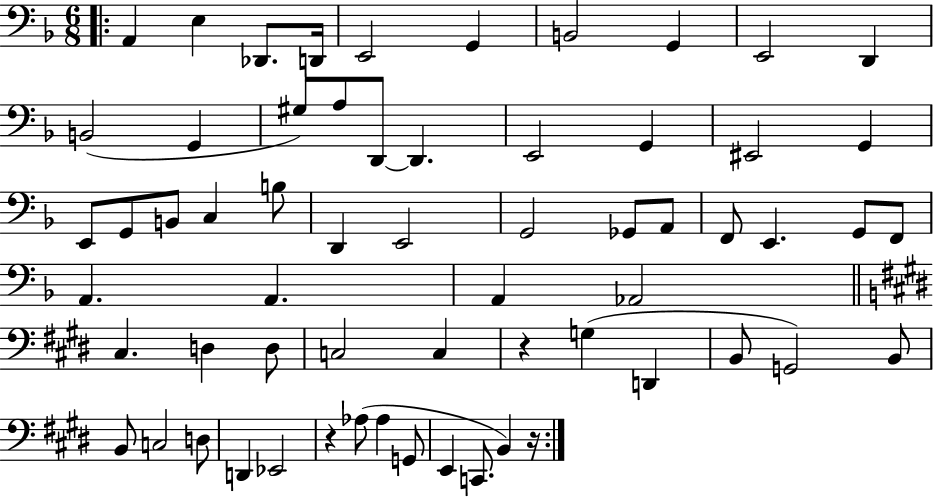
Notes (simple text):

A2/q E3/q Db2/e. D2/s E2/h G2/q B2/h G2/q E2/h D2/q B2/h G2/q G#3/e A3/e D2/e D2/q. E2/h G2/q E#2/h G2/q E2/e G2/e B2/e C3/q B3/e D2/q E2/h G2/h Gb2/e A2/e F2/e E2/q. G2/e F2/e A2/q. A2/q. A2/q Ab2/h C#3/q. D3/q D3/e C3/h C3/q R/q G3/q D2/q B2/e G2/h B2/e B2/e C3/h D3/e D2/q Eb2/h R/q Ab3/e Ab3/q G2/e E2/q C2/e. B2/q R/s